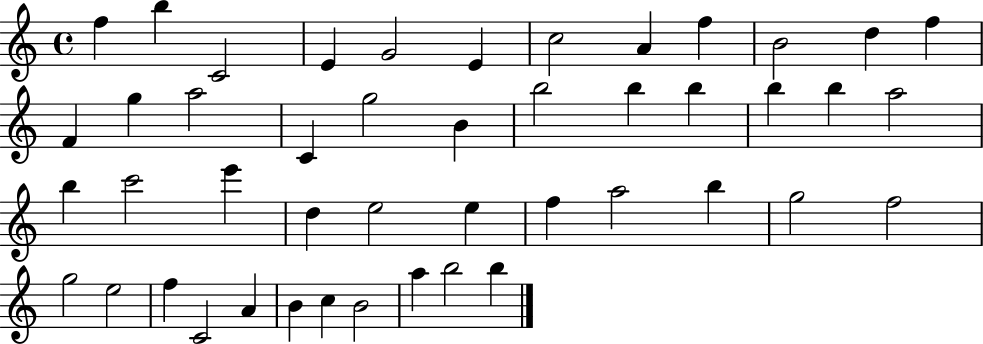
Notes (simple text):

F5/q B5/q C4/h E4/q G4/h E4/q C5/h A4/q F5/q B4/h D5/q F5/q F4/q G5/q A5/h C4/q G5/h B4/q B5/h B5/q B5/q B5/q B5/q A5/h B5/q C6/h E6/q D5/q E5/h E5/q F5/q A5/h B5/q G5/h F5/h G5/h E5/h F5/q C4/h A4/q B4/q C5/q B4/h A5/q B5/h B5/q